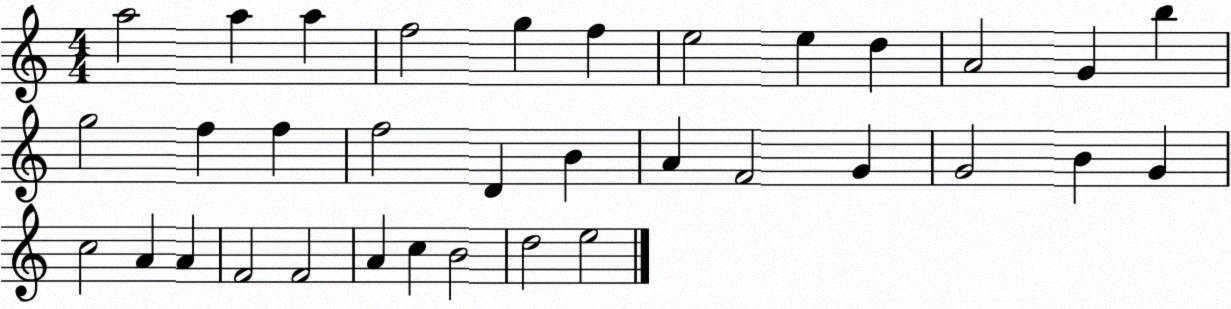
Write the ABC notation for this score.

X:1
T:
M:4/4
L:1/8
K:C
a4 a2 a2 | f4 g2 f2 | e4 e2 d2 | A4 G2 b2 |
g4 f2 f2 | f4 D2 B2 | A2 F4 G2 | G4 B2 G2 |
c4 A2 A2 | F4 F4 | A2 c2 B4 | d4 e4 |]